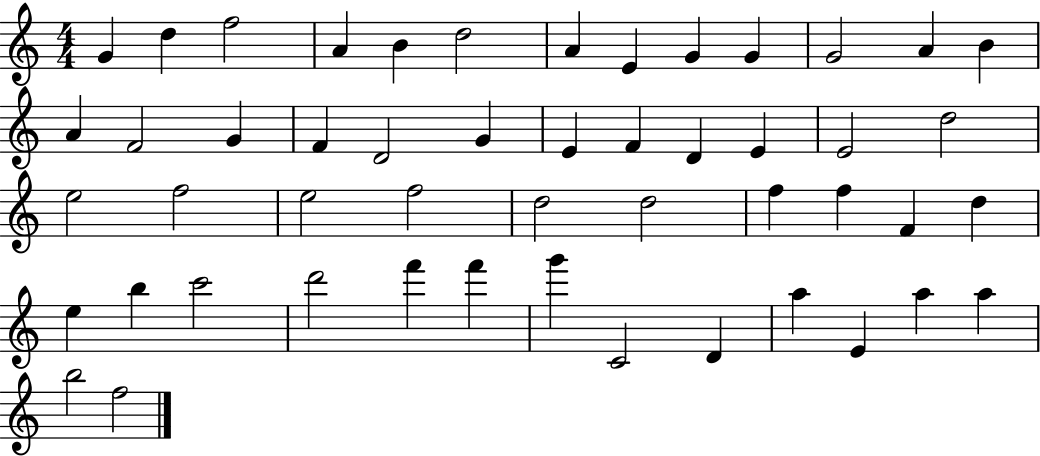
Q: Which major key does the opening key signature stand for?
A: C major